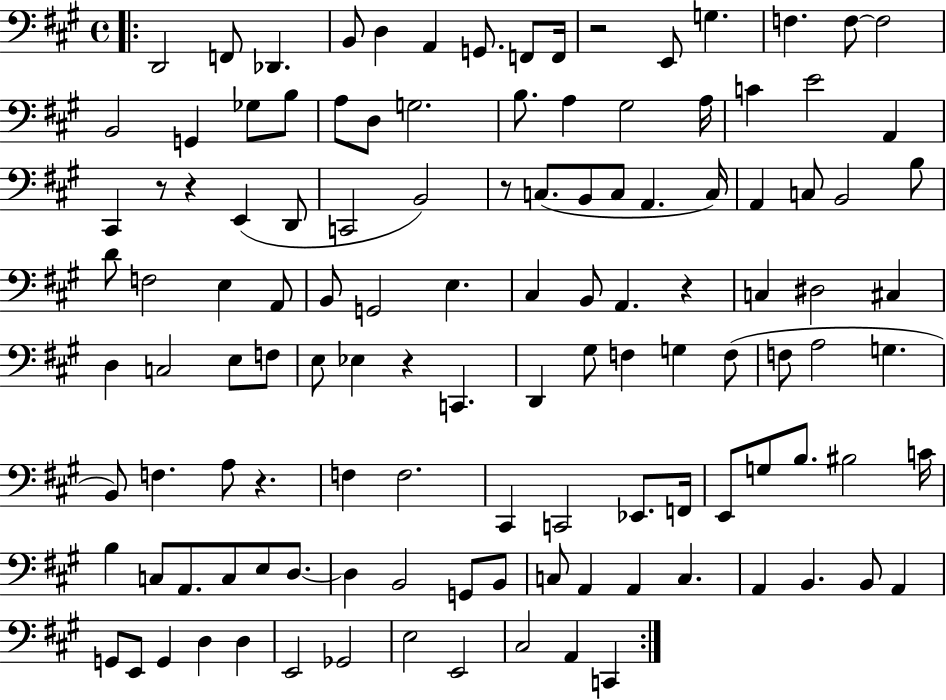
{
  \clef bass
  \time 4/4
  \defaultTimeSignature
  \key a \major
  \repeat volta 2 { \bar ".|:" d,2 f,8 des,4. | b,8 d4 a,4 g,8. f,8 f,16 | r2 e,8 g4. | f4. f8~ f2 | \break b,2 g,4 ges8 b8 | a8 d8 g2. | b8. a4 gis2 a16 | c'4 e'2 a,4 | \break cis,4 r8 r4 e,4( d,8 | c,2 b,2) | r8 c8.( b,8 c8 a,4. c16) | a,4 c8 b,2 b8 | \break d'8 f2 e4 a,8 | b,8 g,2 e4. | cis4 b,8 a,4. r4 | c4 dis2 cis4 | \break d4 c2 e8 f8 | e8 ees4 r4 c,4. | d,4 gis8 f4 g4 f8( | f8 a2 g4. | \break b,8) f4. a8 r4. | f4 f2. | cis,4 c,2 ees,8. f,16 | e,8 g8 b8. bis2 c'16 | \break b4 c8 a,8. c8 e8 d8.~ | d4 b,2 g,8 b,8 | c8 a,4 a,4 c4. | a,4 b,4. b,8 a,4 | \break g,8 e,8 g,4 d4 d4 | e,2 ges,2 | e2 e,2 | cis2 a,4 c,4 | \break }
}